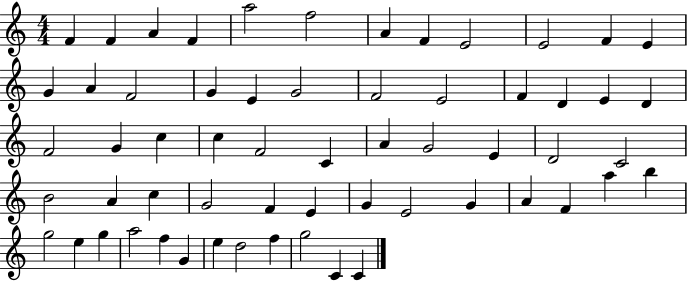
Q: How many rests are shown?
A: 0